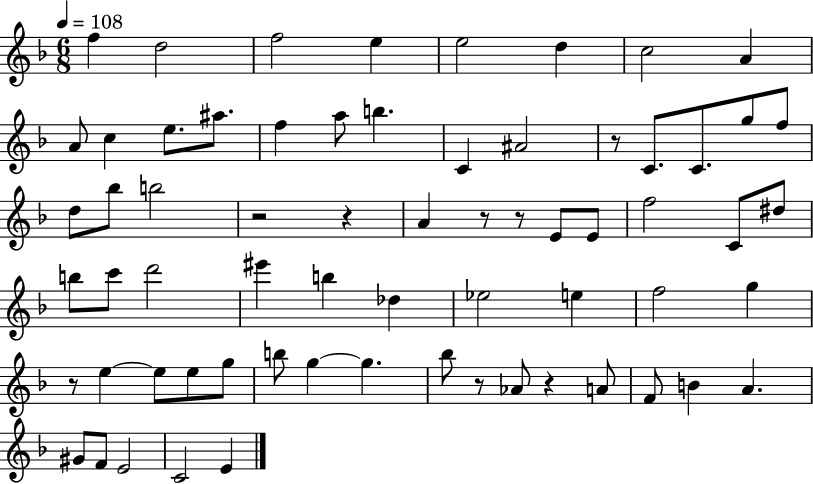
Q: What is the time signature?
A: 6/8